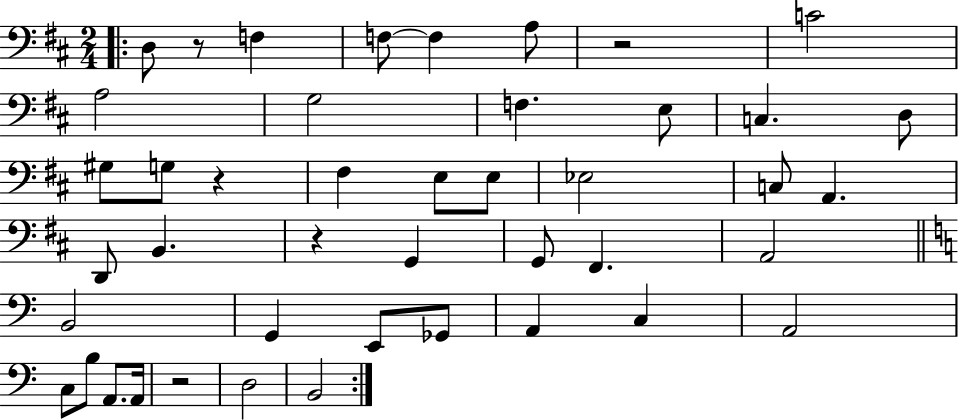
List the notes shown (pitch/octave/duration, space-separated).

D3/e R/e F3/q F3/e F3/q A3/e R/h C4/h A3/h G3/h F3/q. E3/e C3/q. D3/e G#3/e G3/e R/q F#3/q E3/e E3/e Eb3/h C3/e A2/q. D2/e B2/q. R/q G2/q G2/e F#2/q. A2/h B2/h G2/q E2/e Gb2/e A2/q C3/q A2/h C3/e B3/e A2/e. A2/s R/h D3/h B2/h